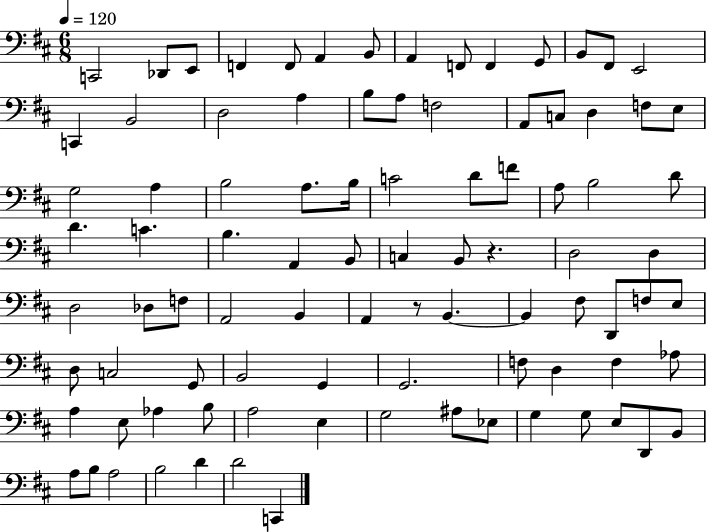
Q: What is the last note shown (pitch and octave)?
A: C2